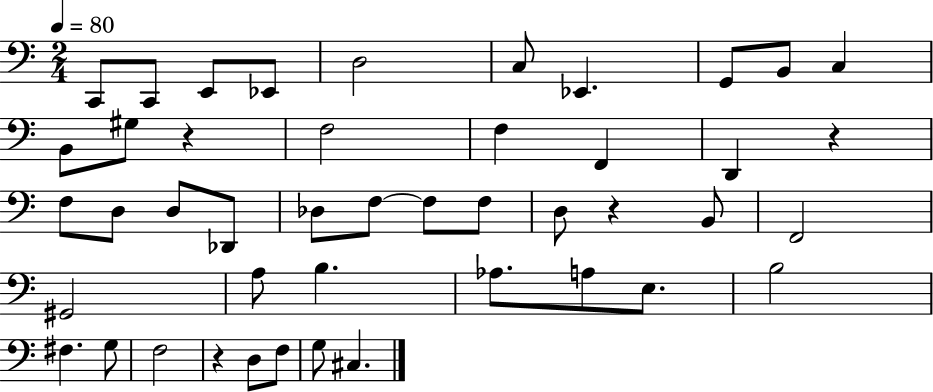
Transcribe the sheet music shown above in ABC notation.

X:1
T:
M:2/4
L:1/8
Q:1/4=80
K:C clef=bass
C,, C,, E,, _E,, | D,4 | C, _E,,3 | G,, B,, C,2 |
B,, ^G, z2 | F,4 | F,2 F,,2 | D,,2 z2 |
F, D, D, _D,, | _D, F,- F, F, | D, z2 B,, | F,,4 |
^G,,4 | A, B,3 | _A,3/2 =A, E,3/2 | B,4 |
^F,3 G, | F,4 | z2 D, F, | G, ^C,3 |]